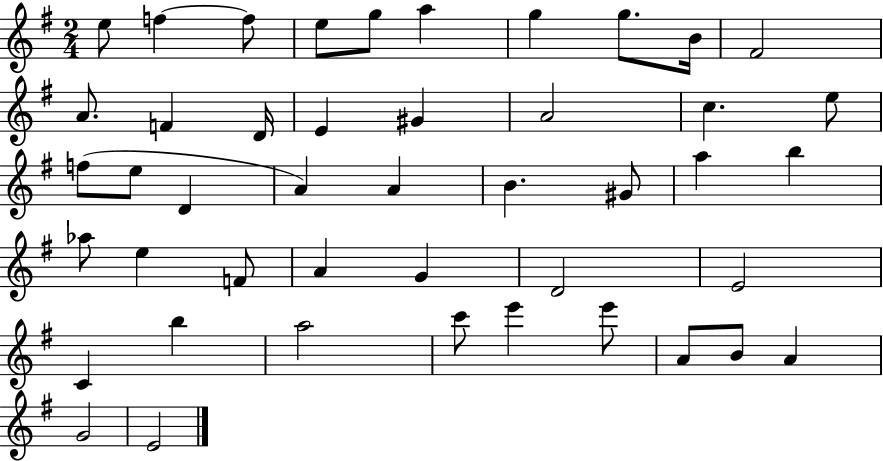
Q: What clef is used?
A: treble